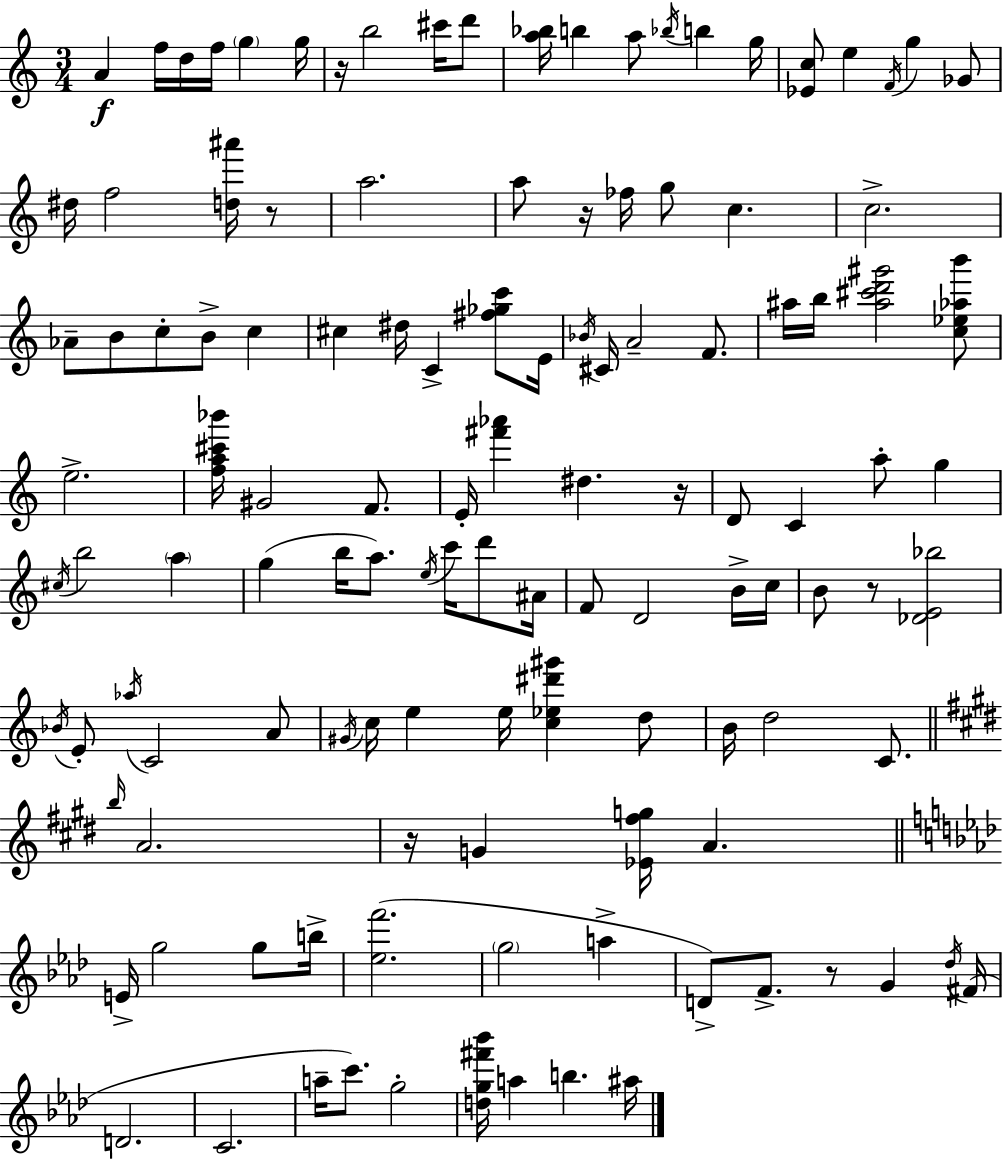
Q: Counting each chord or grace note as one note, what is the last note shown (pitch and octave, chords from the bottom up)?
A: A#5